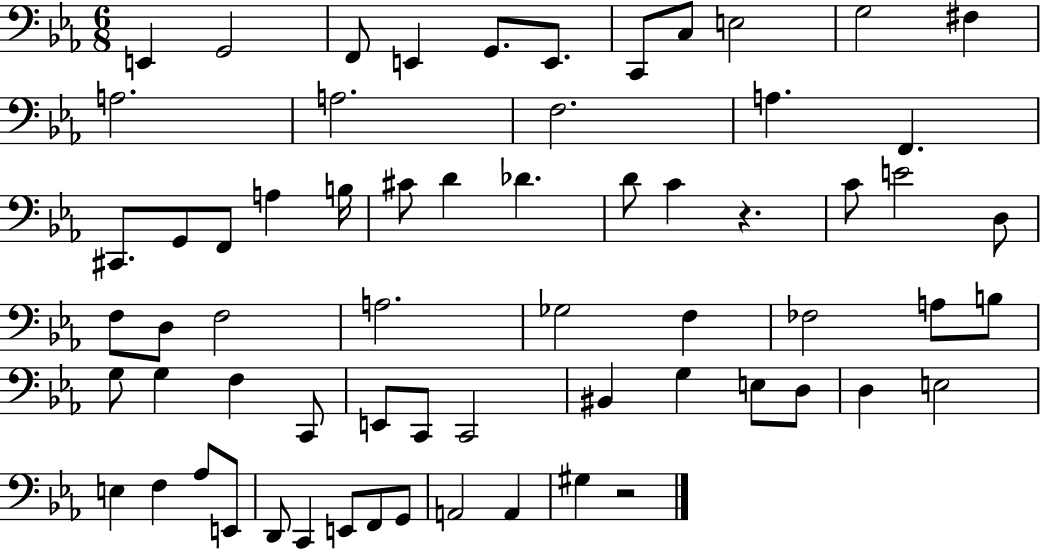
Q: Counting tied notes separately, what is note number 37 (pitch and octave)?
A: A3